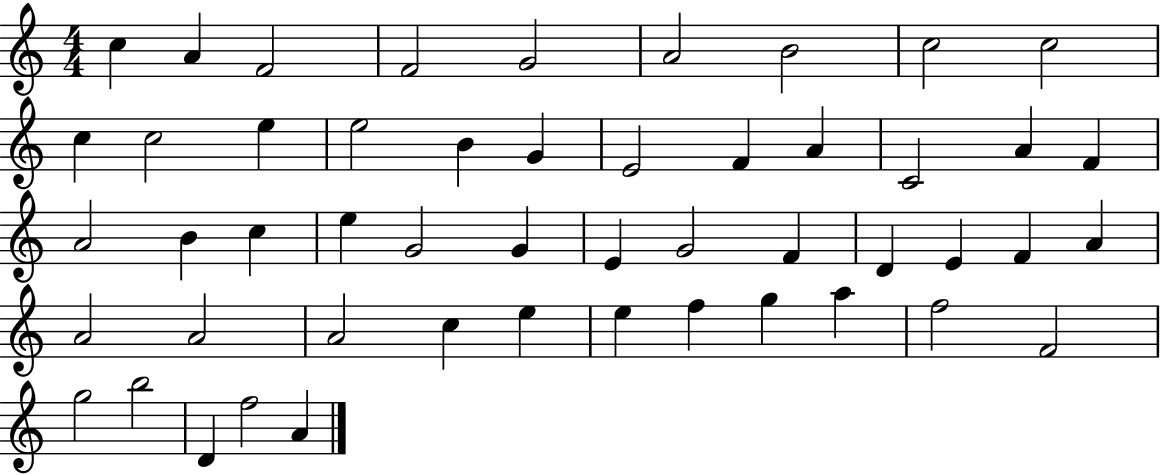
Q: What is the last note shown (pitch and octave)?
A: A4